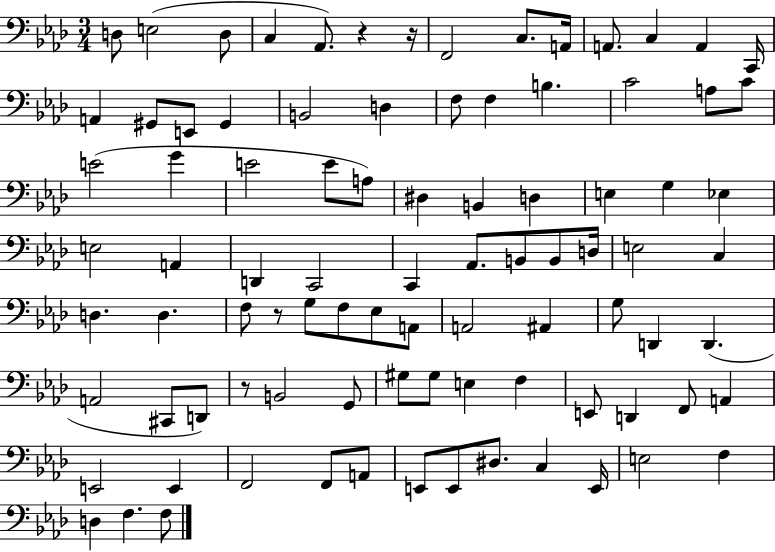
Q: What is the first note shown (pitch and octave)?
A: D3